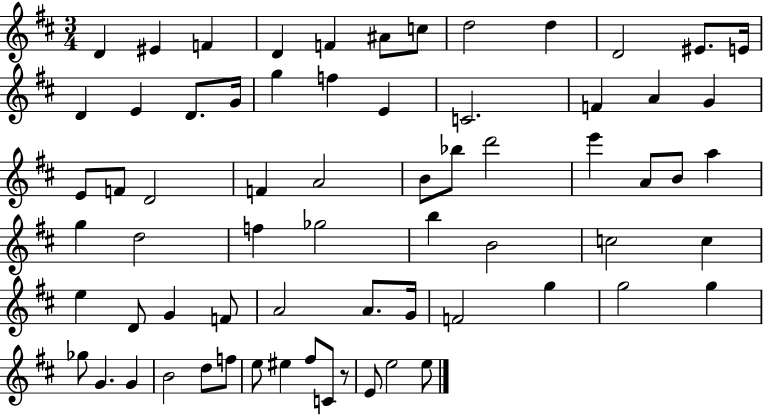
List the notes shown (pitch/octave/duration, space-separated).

D4/q E#4/q F4/q D4/q F4/q A#4/e C5/e D5/h D5/q D4/h E#4/e. E4/s D4/q E4/q D4/e. G4/s G5/q F5/q E4/q C4/h. F4/q A4/q G4/q E4/e F4/e D4/h F4/q A4/h B4/e Bb5/e D6/h E6/q A4/e B4/e A5/q G5/q D5/h F5/q Gb5/h B5/q B4/h C5/h C5/q E5/q D4/e G4/q F4/e A4/h A4/e. G4/s F4/h G5/q G5/h G5/q Gb5/e G4/q. G4/q B4/h D5/e F5/e E5/e E#5/q F#5/e C4/e R/e E4/e E5/h E5/e